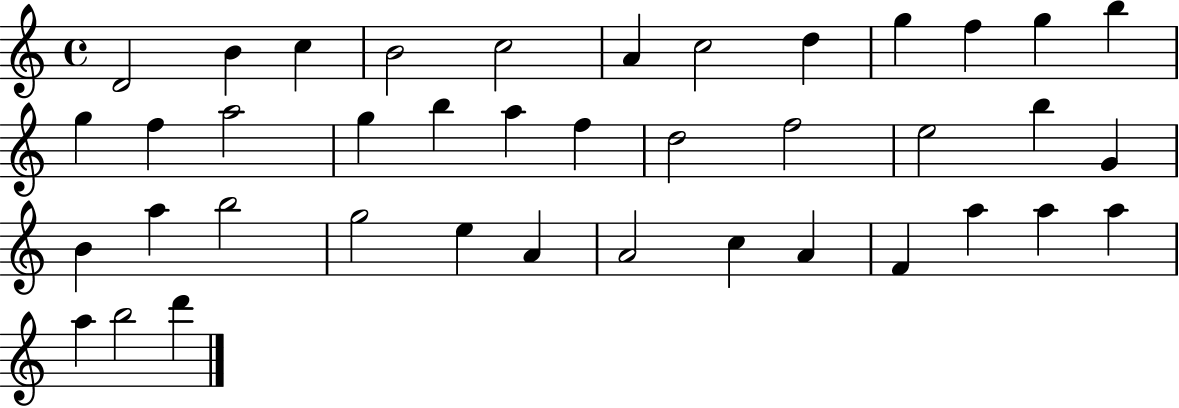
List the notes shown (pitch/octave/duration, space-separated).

D4/h B4/q C5/q B4/h C5/h A4/q C5/h D5/q G5/q F5/q G5/q B5/q G5/q F5/q A5/h G5/q B5/q A5/q F5/q D5/h F5/h E5/h B5/q G4/q B4/q A5/q B5/h G5/h E5/q A4/q A4/h C5/q A4/q F4/q A5/q A5/q A5/q A5/q B5/h D6/q